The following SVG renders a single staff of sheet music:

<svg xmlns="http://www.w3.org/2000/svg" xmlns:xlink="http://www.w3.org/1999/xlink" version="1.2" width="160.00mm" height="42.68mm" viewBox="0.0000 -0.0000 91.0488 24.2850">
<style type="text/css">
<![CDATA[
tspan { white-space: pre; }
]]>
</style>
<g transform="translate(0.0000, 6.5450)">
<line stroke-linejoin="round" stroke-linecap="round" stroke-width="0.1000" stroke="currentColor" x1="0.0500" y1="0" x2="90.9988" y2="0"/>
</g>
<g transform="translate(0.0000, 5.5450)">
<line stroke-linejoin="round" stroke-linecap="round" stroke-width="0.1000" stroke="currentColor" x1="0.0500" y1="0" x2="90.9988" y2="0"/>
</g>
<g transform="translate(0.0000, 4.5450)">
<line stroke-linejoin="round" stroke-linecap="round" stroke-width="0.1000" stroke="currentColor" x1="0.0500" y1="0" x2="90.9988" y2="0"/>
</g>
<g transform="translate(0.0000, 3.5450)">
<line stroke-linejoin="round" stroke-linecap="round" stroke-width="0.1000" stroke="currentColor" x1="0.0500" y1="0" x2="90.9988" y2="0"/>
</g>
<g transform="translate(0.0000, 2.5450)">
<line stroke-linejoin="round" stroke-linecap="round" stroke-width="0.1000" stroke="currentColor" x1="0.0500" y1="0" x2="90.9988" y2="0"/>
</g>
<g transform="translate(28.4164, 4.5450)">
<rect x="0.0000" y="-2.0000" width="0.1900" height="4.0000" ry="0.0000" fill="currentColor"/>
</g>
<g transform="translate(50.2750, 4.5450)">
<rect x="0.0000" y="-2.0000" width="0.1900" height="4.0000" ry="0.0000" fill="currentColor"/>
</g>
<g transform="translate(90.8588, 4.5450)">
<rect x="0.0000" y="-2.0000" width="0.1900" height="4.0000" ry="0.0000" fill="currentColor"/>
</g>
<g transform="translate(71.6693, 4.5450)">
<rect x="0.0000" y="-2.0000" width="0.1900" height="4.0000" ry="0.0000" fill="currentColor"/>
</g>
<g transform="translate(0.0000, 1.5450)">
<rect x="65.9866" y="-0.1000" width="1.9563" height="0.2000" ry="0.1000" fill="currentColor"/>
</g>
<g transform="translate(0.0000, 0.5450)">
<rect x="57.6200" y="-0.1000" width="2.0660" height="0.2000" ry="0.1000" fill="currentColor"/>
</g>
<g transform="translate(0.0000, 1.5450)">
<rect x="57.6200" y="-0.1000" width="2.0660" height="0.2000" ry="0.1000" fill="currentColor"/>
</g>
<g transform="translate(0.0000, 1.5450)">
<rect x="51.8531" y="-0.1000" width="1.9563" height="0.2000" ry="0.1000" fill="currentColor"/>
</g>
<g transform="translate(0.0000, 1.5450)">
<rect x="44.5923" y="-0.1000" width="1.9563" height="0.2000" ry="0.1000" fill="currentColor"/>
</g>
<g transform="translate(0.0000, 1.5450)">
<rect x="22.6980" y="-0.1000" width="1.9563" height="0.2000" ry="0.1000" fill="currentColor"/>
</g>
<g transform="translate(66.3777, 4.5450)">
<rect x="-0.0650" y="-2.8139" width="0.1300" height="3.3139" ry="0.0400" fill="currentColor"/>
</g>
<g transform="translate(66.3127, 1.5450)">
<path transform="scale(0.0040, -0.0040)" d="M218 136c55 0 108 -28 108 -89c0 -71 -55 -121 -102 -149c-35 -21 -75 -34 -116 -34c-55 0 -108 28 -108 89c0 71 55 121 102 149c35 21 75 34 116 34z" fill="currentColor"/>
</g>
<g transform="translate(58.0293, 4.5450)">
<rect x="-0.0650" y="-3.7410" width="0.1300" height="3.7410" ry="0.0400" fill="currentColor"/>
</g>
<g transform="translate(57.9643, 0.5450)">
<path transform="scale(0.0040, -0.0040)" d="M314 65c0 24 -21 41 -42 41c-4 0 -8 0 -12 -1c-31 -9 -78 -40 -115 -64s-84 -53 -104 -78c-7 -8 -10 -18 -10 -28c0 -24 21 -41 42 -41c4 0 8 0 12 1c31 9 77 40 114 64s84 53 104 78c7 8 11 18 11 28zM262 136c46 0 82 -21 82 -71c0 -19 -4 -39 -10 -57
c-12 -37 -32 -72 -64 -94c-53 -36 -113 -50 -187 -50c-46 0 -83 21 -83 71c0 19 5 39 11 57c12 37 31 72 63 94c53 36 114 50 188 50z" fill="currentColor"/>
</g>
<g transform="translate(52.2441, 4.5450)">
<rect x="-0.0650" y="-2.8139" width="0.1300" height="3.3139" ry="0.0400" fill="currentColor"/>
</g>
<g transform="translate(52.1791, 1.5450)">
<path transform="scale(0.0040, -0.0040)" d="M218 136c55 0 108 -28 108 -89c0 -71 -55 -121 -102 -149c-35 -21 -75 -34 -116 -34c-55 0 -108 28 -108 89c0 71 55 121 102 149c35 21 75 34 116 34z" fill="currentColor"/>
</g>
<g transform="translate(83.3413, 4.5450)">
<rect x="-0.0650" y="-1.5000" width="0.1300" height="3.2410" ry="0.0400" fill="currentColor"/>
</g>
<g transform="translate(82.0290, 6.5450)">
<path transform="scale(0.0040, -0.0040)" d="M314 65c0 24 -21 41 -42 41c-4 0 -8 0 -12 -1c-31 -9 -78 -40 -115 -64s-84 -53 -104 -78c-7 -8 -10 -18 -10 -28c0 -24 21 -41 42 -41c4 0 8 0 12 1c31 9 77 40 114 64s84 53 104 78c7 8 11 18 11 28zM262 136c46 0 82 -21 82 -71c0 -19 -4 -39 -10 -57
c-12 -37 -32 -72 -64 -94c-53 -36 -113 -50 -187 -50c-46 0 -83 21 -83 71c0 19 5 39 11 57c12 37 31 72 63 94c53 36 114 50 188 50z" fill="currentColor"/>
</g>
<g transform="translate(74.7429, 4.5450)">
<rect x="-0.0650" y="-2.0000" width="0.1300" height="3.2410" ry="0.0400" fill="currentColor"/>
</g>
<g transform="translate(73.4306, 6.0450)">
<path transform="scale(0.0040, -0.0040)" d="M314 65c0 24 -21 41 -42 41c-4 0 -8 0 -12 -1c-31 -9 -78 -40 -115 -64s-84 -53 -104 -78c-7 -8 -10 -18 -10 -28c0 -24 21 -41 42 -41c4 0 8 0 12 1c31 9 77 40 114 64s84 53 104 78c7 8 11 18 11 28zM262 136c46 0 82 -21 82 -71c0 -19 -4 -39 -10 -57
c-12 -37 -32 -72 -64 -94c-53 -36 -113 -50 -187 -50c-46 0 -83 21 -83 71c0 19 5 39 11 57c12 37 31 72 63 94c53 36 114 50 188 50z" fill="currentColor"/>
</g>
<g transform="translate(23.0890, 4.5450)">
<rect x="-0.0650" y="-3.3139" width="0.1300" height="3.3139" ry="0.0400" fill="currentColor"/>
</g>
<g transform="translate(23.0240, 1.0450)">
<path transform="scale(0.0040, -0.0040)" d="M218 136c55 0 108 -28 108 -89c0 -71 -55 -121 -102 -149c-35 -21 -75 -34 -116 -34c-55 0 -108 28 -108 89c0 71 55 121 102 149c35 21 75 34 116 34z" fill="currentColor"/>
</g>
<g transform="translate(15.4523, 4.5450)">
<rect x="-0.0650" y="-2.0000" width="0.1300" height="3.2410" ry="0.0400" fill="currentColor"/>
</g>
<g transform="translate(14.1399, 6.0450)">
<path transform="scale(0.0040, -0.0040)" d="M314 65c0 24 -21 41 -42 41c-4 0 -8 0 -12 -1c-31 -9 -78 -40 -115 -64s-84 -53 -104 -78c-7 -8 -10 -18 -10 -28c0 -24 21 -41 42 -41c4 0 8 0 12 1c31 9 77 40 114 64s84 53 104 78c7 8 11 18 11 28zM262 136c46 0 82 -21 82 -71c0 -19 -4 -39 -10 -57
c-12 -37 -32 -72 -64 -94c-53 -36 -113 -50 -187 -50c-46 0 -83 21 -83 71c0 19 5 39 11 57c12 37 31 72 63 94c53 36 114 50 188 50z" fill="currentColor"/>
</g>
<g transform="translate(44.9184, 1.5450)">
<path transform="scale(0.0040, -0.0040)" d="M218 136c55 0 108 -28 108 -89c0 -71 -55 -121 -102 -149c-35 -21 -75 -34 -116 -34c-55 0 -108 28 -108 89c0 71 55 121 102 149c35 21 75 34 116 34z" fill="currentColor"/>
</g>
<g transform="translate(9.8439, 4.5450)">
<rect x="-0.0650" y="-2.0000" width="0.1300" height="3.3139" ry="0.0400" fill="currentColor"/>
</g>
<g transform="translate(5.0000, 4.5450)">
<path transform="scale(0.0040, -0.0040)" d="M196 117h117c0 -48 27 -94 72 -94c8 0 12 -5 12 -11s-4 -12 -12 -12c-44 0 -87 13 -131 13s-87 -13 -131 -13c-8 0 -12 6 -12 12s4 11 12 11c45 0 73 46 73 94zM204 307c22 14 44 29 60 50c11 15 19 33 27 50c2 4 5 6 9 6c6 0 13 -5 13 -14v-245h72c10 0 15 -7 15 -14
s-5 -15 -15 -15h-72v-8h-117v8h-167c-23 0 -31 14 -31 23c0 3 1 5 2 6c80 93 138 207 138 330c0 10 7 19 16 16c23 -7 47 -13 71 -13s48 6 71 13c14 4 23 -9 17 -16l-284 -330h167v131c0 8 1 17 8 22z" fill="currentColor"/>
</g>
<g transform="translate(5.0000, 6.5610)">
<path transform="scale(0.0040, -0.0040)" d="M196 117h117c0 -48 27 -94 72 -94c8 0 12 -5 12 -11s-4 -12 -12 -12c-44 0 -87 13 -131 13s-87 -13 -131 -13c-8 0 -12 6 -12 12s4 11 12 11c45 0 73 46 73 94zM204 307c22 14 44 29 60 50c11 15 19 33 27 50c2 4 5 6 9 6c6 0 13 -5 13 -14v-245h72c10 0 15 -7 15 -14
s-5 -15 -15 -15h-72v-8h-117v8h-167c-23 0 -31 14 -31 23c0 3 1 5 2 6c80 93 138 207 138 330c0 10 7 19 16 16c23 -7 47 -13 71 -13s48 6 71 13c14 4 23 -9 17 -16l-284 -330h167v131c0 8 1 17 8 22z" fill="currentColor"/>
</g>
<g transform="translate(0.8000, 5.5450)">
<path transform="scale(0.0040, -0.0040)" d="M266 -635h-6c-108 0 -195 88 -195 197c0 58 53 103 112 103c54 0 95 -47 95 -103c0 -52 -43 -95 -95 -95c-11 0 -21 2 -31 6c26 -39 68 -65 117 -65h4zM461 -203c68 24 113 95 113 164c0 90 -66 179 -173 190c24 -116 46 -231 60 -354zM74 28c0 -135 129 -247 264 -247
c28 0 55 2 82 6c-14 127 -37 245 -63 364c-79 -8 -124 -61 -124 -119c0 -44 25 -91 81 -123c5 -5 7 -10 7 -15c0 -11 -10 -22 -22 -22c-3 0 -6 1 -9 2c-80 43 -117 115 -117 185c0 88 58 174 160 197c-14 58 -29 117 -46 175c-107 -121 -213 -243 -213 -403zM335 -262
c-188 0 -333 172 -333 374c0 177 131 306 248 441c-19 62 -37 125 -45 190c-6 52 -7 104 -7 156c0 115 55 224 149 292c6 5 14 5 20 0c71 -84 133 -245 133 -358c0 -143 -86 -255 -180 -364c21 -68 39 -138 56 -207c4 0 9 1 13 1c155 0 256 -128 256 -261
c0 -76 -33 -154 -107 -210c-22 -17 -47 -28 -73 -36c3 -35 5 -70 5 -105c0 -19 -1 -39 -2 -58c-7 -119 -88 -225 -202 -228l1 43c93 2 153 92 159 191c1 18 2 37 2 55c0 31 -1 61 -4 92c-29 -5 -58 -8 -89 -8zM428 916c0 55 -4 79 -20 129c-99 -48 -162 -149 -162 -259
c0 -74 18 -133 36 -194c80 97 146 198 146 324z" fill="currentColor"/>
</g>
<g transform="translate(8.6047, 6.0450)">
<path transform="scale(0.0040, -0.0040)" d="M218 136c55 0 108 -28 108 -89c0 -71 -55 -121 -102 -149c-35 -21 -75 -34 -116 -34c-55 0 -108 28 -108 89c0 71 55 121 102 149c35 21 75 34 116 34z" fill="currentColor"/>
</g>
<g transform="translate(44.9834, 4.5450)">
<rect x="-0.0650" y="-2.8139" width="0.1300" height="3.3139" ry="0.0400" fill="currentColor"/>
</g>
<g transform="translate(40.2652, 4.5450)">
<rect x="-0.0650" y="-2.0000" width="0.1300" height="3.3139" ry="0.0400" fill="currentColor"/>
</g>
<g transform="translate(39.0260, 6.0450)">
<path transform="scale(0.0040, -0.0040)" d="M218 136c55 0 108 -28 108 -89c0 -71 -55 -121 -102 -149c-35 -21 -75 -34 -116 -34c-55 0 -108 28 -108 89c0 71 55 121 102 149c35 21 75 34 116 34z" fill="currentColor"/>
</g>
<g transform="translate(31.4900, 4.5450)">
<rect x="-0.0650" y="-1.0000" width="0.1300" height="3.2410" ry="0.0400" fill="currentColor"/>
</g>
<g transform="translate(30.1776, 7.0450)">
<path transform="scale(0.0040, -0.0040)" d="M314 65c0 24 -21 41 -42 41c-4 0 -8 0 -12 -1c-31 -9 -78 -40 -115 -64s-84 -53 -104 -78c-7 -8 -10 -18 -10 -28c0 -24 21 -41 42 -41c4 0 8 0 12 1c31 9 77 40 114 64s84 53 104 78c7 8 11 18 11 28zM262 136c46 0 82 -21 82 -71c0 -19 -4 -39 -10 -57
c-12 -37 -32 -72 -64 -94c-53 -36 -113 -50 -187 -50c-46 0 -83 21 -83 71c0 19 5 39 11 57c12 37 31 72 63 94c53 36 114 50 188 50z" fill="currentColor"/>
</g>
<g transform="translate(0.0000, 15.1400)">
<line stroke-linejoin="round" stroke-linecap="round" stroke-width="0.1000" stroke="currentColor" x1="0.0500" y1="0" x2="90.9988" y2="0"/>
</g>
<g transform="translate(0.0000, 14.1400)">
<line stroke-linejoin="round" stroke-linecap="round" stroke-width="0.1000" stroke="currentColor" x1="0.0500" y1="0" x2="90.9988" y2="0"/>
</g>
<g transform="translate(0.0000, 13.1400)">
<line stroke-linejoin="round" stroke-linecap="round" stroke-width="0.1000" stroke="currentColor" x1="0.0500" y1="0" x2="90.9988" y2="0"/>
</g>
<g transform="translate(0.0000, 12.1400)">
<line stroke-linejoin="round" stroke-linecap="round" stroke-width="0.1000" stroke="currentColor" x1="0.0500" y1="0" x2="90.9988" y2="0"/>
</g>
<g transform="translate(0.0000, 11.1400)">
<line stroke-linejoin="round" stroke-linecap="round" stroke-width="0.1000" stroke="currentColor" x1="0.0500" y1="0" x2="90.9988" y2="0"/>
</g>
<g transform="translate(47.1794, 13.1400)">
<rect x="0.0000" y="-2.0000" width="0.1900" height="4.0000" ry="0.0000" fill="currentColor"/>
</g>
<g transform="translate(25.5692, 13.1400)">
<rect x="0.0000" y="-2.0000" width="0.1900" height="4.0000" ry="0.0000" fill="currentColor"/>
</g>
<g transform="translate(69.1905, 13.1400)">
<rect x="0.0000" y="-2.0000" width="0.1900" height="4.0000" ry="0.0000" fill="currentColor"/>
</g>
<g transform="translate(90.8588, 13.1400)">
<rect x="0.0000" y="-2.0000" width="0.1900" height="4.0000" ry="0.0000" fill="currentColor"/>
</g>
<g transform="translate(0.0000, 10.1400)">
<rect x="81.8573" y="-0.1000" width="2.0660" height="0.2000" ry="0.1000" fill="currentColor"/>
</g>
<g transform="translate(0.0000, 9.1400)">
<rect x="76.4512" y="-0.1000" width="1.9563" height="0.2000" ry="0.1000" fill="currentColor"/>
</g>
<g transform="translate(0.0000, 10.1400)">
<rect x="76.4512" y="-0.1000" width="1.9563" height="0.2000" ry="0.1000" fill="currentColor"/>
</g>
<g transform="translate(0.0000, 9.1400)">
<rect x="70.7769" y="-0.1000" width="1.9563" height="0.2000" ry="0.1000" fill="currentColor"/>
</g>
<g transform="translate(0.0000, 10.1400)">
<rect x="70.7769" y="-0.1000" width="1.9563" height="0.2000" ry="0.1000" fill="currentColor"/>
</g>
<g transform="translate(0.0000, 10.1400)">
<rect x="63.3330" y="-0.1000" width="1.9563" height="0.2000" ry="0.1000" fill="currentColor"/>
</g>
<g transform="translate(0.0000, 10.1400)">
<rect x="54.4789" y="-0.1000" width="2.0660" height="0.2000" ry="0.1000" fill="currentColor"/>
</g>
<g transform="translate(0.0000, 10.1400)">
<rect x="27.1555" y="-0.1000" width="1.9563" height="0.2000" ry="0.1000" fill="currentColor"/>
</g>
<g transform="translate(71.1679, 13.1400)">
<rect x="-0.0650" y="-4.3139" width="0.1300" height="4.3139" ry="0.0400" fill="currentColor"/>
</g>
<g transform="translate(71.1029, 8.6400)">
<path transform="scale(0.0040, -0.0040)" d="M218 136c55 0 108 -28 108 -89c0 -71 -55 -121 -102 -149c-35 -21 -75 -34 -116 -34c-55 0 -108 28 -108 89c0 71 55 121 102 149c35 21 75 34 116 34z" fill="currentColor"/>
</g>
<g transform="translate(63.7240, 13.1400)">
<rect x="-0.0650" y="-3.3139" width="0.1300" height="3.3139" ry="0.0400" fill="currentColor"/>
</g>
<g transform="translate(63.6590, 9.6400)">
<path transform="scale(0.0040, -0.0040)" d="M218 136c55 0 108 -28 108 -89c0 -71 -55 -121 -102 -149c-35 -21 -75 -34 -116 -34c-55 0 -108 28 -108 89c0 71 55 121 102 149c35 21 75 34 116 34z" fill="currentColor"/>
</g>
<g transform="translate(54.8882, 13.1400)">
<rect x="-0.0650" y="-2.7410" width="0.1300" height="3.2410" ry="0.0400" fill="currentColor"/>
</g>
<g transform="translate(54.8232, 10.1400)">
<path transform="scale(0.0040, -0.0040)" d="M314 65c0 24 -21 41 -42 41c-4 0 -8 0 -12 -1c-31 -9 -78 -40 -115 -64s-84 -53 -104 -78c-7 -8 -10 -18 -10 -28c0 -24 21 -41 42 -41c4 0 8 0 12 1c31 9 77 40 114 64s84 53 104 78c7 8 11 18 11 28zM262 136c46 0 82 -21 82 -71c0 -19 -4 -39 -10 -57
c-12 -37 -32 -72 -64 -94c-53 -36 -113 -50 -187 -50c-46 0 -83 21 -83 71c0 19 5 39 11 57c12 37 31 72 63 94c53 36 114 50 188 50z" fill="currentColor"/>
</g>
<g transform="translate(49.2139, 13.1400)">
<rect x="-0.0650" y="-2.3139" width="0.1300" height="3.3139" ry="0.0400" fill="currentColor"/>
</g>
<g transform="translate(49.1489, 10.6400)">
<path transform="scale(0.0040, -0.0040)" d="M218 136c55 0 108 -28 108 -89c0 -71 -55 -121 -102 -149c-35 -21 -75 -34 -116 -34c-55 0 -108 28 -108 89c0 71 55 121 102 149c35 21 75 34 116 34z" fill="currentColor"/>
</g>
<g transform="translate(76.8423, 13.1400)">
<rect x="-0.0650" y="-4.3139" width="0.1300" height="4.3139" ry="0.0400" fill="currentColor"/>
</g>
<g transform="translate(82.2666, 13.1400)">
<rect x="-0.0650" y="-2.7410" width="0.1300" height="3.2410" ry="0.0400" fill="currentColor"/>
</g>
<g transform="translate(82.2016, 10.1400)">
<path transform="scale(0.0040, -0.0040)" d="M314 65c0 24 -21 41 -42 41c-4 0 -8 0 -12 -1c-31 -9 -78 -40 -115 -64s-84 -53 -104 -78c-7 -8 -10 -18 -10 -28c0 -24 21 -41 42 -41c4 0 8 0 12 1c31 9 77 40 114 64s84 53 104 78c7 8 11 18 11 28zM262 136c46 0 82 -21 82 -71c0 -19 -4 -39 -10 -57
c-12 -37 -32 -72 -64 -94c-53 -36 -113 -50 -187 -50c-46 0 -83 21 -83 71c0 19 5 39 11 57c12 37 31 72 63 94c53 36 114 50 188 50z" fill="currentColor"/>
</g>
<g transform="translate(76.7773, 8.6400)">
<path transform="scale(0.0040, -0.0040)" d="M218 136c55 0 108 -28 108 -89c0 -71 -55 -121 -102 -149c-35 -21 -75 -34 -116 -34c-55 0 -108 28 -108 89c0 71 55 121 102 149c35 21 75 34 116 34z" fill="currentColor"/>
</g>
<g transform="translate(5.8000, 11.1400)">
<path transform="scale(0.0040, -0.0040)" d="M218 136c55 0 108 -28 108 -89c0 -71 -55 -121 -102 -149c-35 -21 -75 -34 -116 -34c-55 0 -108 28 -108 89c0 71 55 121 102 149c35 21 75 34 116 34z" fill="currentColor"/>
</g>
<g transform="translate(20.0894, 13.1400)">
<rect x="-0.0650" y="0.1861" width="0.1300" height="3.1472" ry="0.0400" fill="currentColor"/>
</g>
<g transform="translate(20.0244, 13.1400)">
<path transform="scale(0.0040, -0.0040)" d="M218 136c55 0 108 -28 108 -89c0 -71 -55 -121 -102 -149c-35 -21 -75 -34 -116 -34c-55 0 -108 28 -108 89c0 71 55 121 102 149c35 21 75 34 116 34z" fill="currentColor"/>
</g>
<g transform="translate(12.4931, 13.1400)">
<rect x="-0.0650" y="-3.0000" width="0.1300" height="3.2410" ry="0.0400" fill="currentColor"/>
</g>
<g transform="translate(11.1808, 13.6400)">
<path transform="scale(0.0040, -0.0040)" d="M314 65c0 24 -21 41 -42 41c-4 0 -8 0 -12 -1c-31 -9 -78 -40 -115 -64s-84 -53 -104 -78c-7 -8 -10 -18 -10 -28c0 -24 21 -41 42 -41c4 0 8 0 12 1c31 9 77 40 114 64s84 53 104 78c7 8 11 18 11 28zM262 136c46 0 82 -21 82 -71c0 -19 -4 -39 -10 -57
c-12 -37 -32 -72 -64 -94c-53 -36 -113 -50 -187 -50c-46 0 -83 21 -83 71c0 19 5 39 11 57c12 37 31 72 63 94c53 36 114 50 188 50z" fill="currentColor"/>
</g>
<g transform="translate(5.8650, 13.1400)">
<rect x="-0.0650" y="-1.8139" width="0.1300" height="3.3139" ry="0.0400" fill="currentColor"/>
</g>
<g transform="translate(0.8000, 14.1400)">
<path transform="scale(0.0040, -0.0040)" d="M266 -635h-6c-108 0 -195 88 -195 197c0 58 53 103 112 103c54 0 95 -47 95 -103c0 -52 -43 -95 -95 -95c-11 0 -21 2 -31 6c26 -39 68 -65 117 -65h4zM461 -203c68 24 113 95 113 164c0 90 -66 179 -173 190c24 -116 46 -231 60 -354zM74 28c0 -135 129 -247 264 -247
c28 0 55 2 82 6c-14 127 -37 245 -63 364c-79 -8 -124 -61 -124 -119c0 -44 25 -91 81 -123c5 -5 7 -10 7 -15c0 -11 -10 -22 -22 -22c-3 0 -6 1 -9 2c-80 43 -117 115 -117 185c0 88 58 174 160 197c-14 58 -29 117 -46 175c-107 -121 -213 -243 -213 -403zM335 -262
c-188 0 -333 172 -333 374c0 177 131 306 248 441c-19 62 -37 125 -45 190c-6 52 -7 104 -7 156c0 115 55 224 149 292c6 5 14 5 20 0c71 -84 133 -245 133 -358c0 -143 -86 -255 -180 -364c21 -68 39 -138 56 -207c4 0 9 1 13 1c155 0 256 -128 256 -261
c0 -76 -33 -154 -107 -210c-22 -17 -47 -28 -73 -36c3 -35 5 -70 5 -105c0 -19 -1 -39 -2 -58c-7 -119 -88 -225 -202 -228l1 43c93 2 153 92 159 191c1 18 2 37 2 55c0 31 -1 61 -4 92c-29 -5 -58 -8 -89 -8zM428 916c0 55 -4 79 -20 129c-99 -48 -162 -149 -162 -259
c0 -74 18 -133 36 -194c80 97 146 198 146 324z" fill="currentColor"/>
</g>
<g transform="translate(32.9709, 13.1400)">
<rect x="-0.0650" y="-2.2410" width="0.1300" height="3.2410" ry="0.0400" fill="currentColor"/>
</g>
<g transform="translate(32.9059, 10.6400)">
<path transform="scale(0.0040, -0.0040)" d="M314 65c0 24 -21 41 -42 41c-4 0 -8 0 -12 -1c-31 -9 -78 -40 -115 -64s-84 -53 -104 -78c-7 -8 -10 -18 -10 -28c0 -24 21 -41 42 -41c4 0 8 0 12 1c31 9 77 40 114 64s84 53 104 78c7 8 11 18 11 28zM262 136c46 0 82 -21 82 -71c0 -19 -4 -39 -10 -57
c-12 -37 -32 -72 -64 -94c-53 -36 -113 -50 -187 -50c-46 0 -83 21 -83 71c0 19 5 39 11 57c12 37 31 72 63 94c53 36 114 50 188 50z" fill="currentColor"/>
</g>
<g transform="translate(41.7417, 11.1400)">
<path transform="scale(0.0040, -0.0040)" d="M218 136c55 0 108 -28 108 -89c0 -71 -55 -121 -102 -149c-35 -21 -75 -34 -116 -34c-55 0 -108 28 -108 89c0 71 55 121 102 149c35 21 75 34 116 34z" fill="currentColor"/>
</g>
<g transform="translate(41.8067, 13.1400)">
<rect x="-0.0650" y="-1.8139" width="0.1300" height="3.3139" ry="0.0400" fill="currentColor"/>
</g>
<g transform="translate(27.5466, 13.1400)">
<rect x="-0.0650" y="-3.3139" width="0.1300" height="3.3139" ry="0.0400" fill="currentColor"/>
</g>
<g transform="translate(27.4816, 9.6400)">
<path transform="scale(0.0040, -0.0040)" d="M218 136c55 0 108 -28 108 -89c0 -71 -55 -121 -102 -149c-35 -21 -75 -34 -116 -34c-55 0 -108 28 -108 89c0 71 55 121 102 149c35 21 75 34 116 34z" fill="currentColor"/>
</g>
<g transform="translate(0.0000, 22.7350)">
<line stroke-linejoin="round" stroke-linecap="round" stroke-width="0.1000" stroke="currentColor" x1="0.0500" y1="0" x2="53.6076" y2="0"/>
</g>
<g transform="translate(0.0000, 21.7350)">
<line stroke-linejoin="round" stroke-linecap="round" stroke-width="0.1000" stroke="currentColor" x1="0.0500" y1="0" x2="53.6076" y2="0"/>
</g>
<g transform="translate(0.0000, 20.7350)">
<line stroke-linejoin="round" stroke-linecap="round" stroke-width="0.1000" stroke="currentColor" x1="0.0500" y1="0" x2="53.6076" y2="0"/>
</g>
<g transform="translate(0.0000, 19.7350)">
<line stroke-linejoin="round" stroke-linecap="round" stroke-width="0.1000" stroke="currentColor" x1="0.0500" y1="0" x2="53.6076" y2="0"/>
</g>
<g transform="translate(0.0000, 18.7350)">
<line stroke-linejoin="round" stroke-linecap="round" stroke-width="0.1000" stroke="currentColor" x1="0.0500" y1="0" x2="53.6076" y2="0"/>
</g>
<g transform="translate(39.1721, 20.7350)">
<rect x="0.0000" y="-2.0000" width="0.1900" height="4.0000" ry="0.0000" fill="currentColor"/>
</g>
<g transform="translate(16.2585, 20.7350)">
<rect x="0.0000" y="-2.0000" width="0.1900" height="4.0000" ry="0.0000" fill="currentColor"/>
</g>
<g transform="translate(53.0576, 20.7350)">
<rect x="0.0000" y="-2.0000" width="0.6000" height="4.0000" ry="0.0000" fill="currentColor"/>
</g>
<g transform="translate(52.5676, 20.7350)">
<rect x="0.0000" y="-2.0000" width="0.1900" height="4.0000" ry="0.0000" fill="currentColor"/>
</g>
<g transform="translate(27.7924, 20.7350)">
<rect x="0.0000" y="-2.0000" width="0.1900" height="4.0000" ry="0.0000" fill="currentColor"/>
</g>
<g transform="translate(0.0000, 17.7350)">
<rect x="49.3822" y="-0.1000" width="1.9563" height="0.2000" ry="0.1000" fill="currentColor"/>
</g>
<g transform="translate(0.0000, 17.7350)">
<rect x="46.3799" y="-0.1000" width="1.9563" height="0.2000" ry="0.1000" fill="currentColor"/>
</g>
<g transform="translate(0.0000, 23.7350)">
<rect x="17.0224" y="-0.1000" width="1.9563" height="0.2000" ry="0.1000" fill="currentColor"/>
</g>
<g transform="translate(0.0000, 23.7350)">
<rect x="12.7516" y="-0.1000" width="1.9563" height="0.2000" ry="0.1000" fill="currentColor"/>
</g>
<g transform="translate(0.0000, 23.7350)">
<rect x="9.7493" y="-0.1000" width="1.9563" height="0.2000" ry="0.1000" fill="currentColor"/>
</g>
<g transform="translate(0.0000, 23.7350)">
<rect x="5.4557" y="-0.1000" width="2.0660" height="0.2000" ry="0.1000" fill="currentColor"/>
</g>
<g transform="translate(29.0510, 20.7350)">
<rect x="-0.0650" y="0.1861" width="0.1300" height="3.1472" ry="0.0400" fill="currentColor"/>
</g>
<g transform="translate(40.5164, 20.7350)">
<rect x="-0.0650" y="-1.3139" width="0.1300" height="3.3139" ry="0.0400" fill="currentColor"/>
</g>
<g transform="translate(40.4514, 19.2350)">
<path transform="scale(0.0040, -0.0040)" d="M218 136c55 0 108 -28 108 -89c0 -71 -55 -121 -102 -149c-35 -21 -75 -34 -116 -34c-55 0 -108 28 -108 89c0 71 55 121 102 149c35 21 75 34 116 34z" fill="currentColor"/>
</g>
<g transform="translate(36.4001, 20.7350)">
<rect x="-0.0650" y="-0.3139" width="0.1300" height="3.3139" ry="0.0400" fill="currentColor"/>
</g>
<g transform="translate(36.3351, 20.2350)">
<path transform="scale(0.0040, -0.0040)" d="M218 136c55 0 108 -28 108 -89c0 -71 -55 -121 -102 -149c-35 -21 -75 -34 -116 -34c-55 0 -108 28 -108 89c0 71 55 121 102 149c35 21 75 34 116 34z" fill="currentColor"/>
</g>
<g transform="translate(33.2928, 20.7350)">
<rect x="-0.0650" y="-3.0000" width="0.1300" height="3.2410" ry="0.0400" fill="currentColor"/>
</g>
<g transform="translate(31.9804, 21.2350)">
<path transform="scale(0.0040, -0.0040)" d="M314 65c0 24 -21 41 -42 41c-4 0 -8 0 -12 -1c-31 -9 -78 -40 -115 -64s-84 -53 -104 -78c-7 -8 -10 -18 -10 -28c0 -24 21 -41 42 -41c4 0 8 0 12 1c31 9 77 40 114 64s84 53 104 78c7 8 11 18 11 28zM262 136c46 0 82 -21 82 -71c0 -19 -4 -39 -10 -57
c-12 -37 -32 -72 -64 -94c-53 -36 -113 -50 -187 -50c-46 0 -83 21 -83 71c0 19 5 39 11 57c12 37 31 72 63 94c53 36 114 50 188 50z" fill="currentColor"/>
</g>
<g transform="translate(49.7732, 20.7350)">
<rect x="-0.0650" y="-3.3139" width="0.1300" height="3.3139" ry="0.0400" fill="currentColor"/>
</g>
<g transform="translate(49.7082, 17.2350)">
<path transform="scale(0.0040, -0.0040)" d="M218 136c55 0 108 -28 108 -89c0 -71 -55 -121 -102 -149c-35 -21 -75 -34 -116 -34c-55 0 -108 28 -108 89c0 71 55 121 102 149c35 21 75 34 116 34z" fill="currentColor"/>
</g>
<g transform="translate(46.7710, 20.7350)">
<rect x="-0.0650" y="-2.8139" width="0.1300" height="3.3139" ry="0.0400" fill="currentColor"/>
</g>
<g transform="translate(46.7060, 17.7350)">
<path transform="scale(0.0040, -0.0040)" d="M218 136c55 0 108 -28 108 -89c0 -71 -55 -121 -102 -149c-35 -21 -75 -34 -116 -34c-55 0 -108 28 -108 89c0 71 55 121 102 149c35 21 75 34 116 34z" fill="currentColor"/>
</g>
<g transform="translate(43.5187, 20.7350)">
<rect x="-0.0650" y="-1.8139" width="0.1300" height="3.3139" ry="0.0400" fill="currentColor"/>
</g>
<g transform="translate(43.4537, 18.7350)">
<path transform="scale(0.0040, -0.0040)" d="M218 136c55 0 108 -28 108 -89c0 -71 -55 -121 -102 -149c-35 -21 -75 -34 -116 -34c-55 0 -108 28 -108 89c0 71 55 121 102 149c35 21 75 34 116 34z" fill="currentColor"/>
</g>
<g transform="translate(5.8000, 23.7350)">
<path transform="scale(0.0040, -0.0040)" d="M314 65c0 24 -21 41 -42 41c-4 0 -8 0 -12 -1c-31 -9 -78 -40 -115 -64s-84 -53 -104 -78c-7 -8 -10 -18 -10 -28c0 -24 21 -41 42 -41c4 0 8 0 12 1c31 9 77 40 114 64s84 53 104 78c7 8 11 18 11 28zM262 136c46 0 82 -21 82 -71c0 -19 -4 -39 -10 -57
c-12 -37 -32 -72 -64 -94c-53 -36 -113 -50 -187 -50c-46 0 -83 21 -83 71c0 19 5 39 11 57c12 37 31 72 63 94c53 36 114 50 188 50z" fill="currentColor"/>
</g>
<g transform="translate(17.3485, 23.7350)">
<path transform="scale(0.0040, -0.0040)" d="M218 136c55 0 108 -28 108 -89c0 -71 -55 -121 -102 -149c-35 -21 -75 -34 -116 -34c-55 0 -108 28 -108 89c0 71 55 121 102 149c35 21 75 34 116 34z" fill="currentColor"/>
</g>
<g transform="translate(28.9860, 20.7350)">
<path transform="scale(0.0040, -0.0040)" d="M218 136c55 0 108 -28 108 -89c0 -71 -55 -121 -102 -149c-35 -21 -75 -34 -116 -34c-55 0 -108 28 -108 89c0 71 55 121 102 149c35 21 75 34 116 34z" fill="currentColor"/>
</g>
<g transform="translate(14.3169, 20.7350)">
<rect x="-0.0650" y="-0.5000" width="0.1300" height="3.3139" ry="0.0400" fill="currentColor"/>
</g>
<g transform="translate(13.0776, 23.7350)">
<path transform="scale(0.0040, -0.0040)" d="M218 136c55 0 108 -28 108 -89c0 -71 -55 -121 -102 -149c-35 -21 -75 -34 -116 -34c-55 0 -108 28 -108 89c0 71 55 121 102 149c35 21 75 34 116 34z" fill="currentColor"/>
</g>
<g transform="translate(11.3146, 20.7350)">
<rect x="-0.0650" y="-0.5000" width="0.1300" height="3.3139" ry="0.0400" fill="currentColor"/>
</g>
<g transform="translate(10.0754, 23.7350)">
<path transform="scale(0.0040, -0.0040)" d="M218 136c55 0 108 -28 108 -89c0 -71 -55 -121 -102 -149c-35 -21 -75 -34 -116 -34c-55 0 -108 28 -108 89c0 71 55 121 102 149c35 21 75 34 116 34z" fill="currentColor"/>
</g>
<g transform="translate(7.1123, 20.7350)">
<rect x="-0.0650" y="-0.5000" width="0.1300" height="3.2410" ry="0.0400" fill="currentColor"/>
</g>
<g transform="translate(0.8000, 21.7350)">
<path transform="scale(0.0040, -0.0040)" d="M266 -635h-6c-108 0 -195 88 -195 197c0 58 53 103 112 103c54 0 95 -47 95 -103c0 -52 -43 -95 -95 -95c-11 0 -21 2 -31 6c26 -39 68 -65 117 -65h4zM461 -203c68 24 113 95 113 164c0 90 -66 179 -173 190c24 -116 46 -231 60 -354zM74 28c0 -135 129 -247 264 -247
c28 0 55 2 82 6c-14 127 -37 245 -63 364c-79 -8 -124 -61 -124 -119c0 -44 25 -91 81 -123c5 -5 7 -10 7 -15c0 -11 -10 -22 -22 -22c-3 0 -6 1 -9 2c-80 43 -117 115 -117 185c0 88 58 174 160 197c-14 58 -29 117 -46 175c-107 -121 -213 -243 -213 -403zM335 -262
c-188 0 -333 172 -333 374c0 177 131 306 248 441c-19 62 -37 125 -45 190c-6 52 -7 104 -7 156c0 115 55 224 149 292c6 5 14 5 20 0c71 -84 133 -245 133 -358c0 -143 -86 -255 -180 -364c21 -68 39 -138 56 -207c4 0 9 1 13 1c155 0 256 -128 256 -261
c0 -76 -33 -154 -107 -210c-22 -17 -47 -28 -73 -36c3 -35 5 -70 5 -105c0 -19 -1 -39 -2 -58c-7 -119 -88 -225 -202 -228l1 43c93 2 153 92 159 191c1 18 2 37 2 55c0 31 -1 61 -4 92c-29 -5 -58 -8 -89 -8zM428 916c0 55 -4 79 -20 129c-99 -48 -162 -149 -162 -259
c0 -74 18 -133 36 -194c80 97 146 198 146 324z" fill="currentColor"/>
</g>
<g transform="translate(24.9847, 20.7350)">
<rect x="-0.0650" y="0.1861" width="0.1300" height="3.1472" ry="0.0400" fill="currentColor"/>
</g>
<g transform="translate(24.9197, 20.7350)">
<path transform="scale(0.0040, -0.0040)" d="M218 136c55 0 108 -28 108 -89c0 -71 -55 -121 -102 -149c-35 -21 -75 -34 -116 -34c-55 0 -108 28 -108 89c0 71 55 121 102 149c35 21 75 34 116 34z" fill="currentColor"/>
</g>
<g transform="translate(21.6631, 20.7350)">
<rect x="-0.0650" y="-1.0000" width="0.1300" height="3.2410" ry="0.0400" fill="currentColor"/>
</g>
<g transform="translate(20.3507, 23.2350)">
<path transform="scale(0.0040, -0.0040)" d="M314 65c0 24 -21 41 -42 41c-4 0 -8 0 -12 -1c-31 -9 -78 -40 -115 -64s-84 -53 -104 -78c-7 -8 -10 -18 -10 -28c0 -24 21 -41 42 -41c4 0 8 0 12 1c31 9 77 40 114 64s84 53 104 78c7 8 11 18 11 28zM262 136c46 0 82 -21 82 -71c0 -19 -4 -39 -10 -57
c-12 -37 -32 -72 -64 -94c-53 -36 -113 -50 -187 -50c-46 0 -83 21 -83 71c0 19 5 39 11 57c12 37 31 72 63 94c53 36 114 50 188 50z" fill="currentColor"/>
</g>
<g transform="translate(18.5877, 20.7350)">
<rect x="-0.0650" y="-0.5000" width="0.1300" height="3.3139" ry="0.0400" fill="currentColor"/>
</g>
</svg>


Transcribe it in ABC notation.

X:1
T:
M:4/4
L:1/8
K:C
F2 F4 b2 | D4 F2 a2 | a2 c'4 a2 | F4 E4 |
f2 A4 B2 | b2 g4 f2 | g2 a4 b2 | d'2 d'2 a4 |
C4 C2 C2 | C2 D4 B2 | B2 A4 c2 | e2 f2 a2 b2 |]